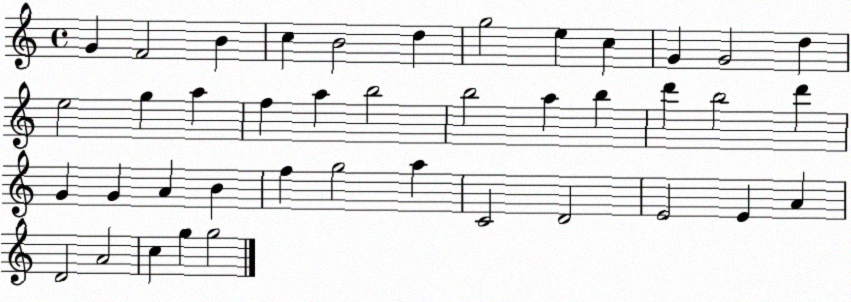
X:1
T:
M:C
L:1/8
K:C
G2 F4 B2 | c2 B4 d2 | g4 e2 c2 | G2 G4 d2 |
e4 g2 a2 | f2 a2 b4 | b4 a2 b2 | d'2 b4 d'2 |
G2 G2 A2 B2 | f2 g4 a2 | C4 D4 | E4 E2 A2 |
D4 A4 | c2 g2 g4 |]